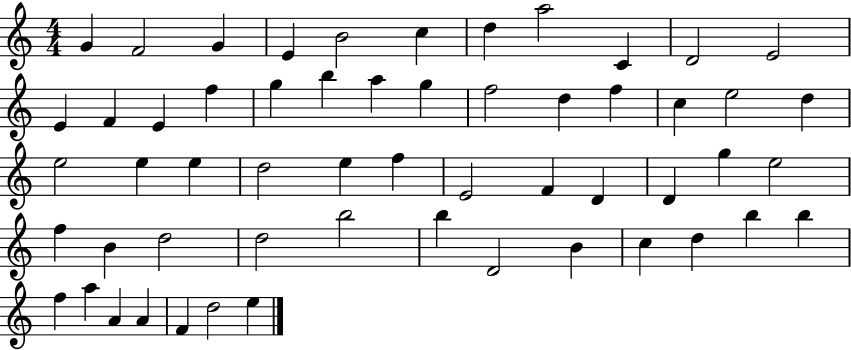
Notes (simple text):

G4/q F4/h G4/q E4/q B4/h C5/q D5/q A5/h C4/q D4/h E4/h E4/q F4/q E4/q F5/q G5/q B5/q A5/q G5/q F5/h D5/q F5/q C5/q E5/h D5/q E5/h E5/q E5/q D5/h E5/q F5/q E4/h F4/q D4/q D4/q G5/q E5/h F5/q B4/q D5/h D5/h B5/h B5/q D4/h B4/q C5/q D5/q B5/q B5/q F5/q A5/q A4/q A4/q F4/q D5/h E5/q